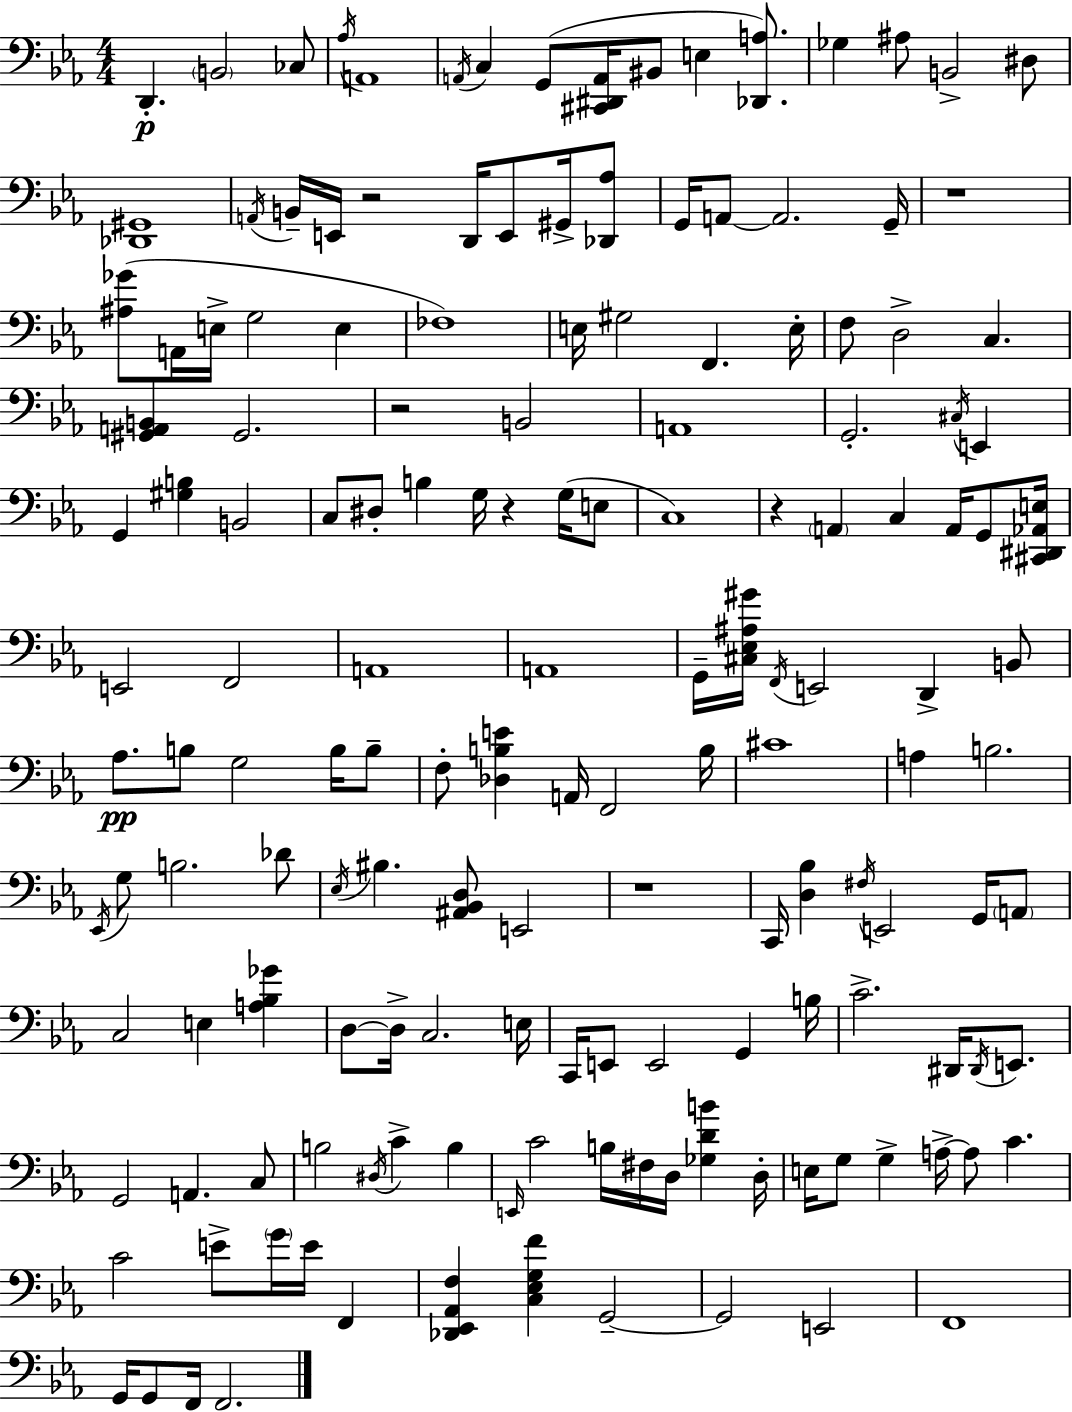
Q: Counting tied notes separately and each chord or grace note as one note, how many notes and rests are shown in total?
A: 157